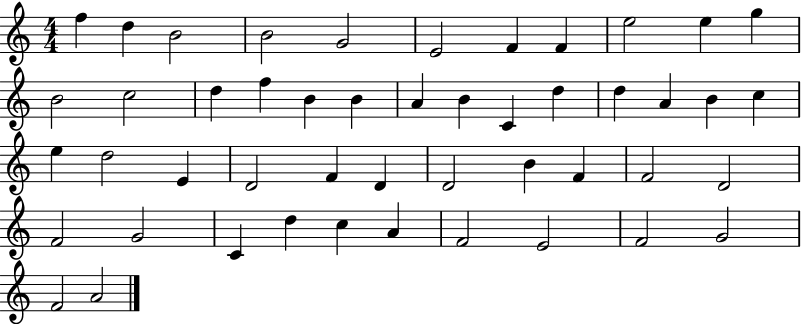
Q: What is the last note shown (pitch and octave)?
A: A4